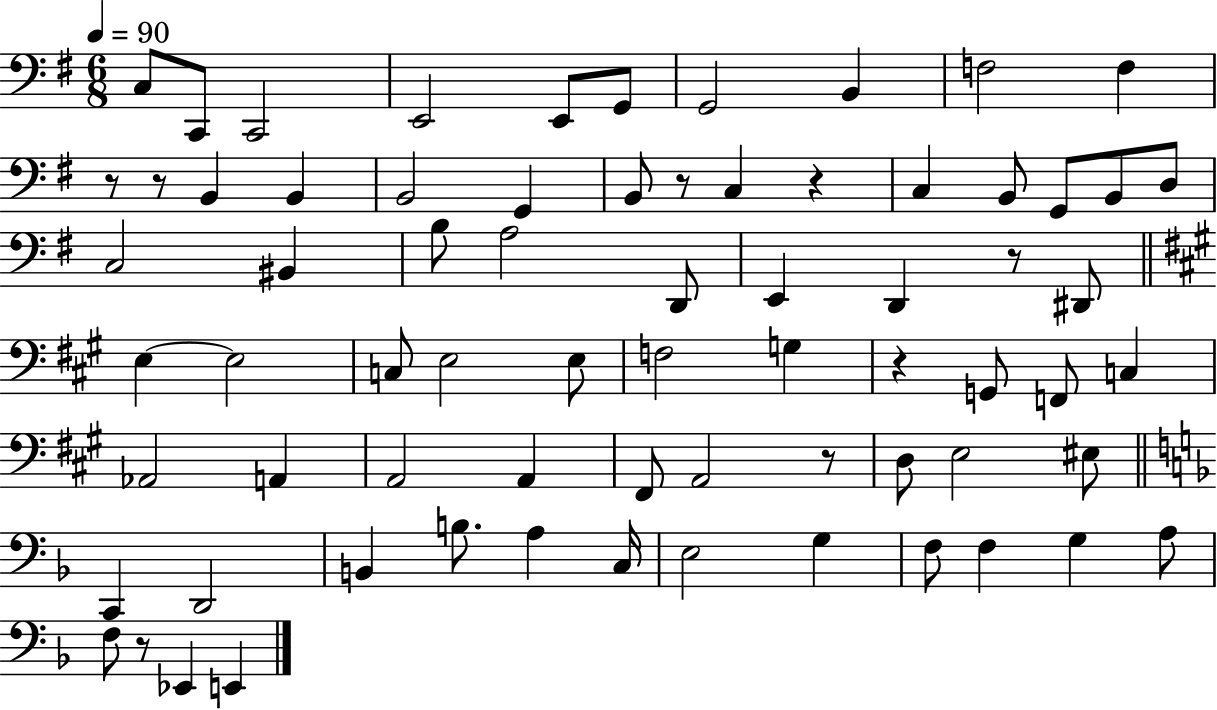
C3/e C2/e C2/h E2/h E2/e G2/e G2/h B2/q F3/h F3/q R/e R/e B2/q B2/q B2/h G2/q B2/e R/e C3/q R/q C3/q B2/e G2/e B2/e D3/e C3/h B#2/q B3/e A3/h D2/e E2/q D2/q R/e D#2/e E3/q E3/h C3/e E3/h E3/e F3/h G3/q R/q G2/e F2/e C3/q Ab2/h A2/q A2/h A2/q F#2/e A2/h R/e D3/e E3/h E#3/e C2/q D2/h B2/q B3/e. A3/q C3/s E3/h G3/q F3/e F3/q G3/q A3/e F3/e R/e Eb2/q E2/q